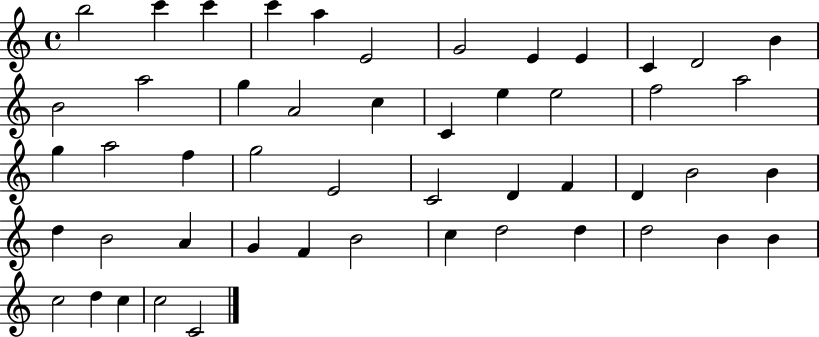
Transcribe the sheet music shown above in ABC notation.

X:1
T:
M:C
L:1/8
K:C
b4 c'2 c'2 | c'2 a2 E4 | G4 E2 E2 | C2 D4 B2 |
B4 a4 | g2 A4 c2 | C2 e2 e4 | f4 a4 |
g2 a4 f2 | g4 E4 | C4 D2 F2 | D2 B4 B2 |
d2 B4 A2 | G2 F2 B4 | c2 d4 d2 | d4 B2 B2 |
c4 d2 c2 | c4 C4 |]